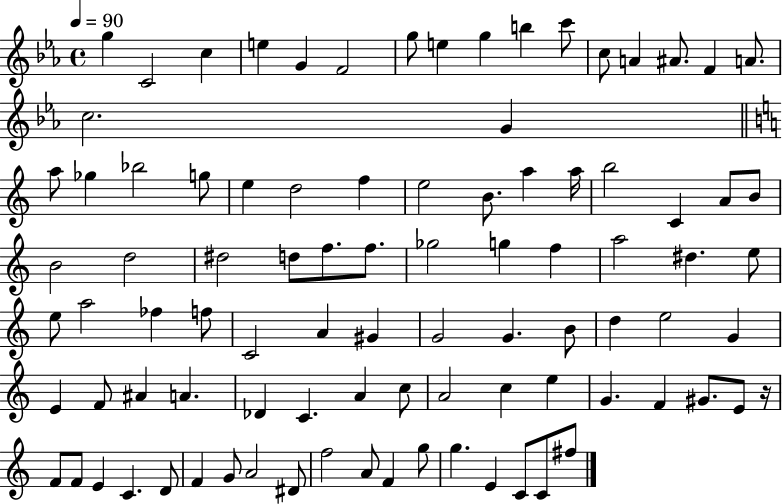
{
  \clef treble
  \time 4/4
  \defaultTimeSignature
  \key ees \major
  \tempo 4 = 90
  g''4 c'2 c''4 | e''4 g'4 f'2 | g''8 e''4 g''4 b''4 c'''8 | c''8 a'4 ais'8. f'4 a'8. | \break c''2. g'4 | \bar "||" \break \key a \minor a''8 ges''4 bes''2 g''8 | e''4 d''2 f''4 | e''2 b'8. a''4 a''16 | b''2 c'4 a'8 b'8 | \break b'2 d''2 | dis''2 d''8 f''8. f''8. | ges''2 g''4 f''4 | a''2 dis''4. e''8 | \break e''8 a''2 fes''4 f''8 | c'2 a'4 gis'4 | g'2 g'4. b'8 | d''4 e''2 g'4 | \break e'4 f'8 ais'4 a'4. | des'4 c'4. a'4 c''8 | a'2 c''4 e''4 | g'4. f'4 gis'8. e'8 r16 | \break f'8 f'8 e'4 c'4. d'8 | f'4 g'8 a'2 dis'8 | f''2 a'8 f'4 g''8 | g''4. e'4 c'8 c'8 fis''8 | \break \bar "|."
}